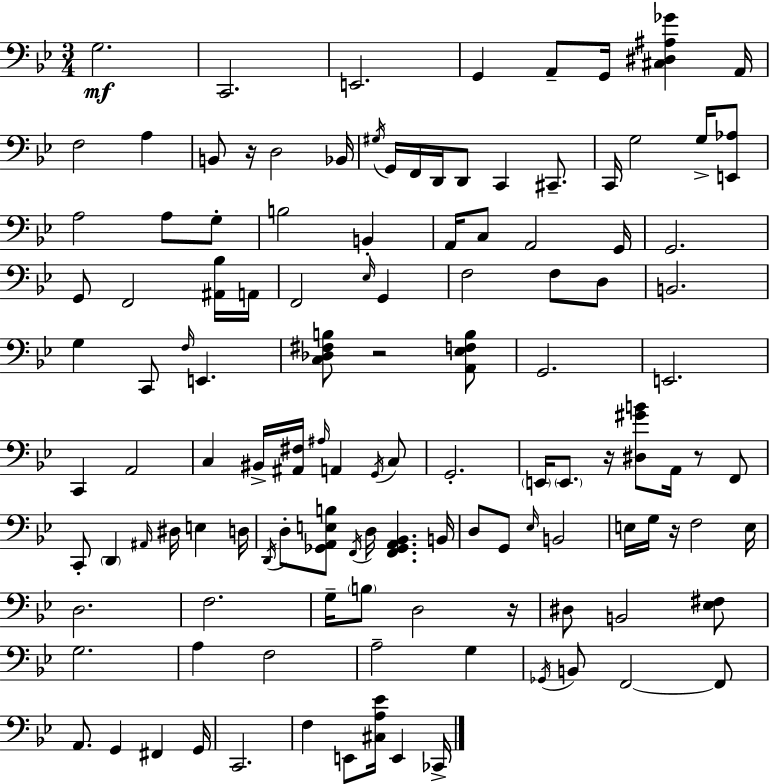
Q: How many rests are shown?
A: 6